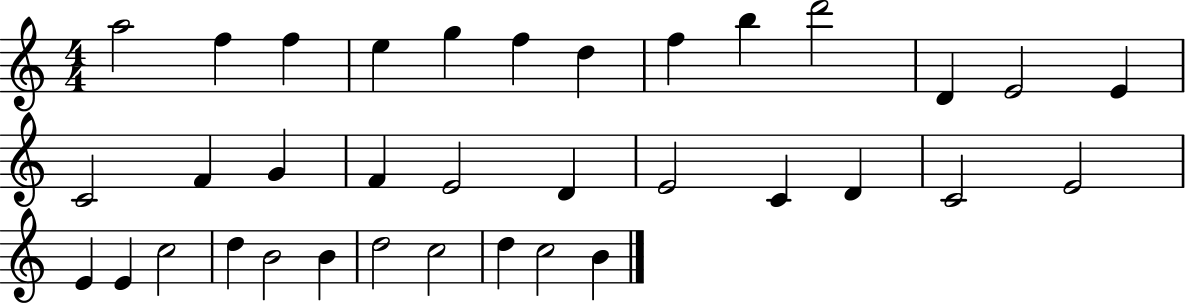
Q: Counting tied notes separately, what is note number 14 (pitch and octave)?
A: C4